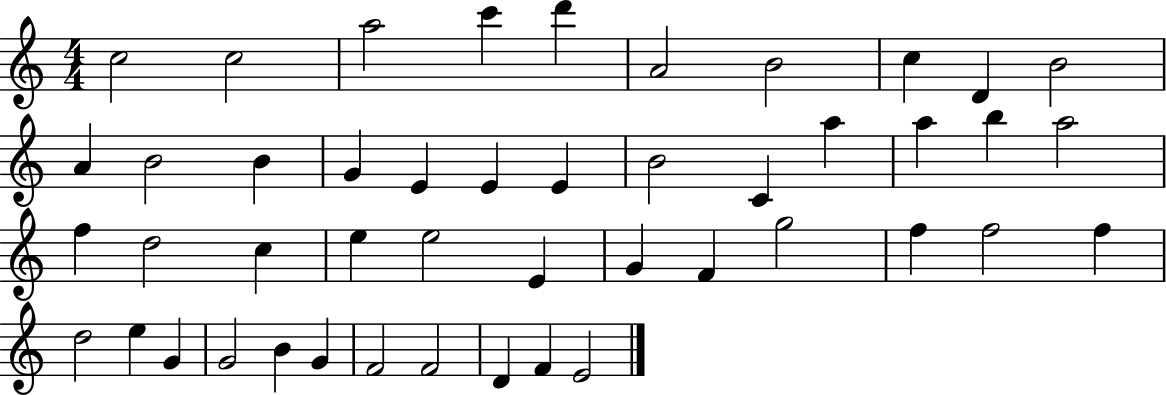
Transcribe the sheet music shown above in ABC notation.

X:1
T:
M:4/4
L:1/8
K:C
c4 c4 | a4 c'2 d'2 | A4 B4 | c2 D2 B4 |
A2 B4 B2 | G2 E2 E2 E2 | B4 C2 a2 | a2 b2 a4 |
f2 d4 c2 | e2 e4 E2 | G2 F2 g4 | f2 f4 f2 |
d4 e2 G2 | G4 B2 G2 | F4 F4 | D2 F2 E4 |]